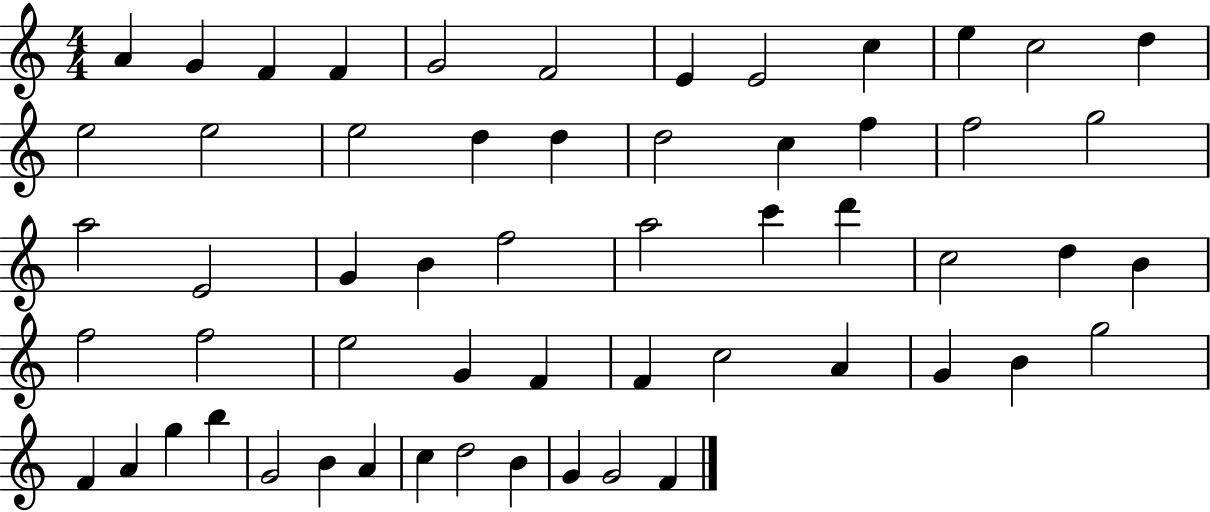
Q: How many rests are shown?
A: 0